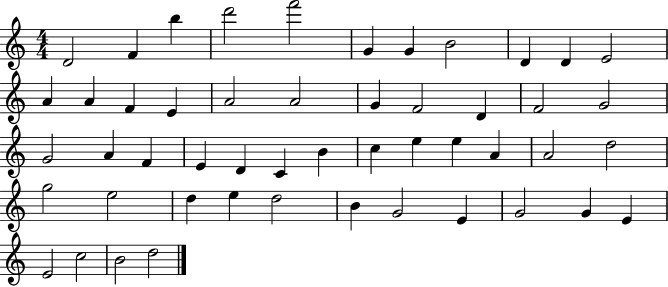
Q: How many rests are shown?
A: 0